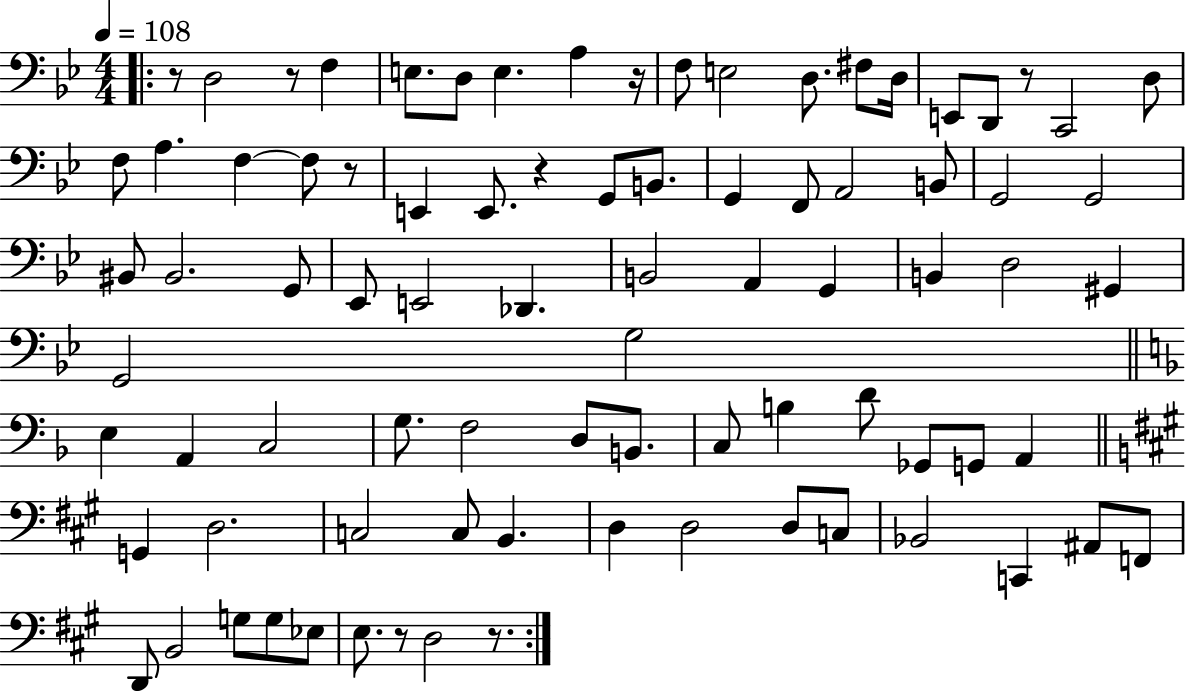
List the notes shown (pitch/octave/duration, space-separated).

R/e D3/h R/e F3/q E3/e. D3/e E3/q. A3/q R/s F3/e E3/h D3/e. F#3/e D3/s E2/e D2/e R/e C2/h D3/e F3/e A3/q. F3/q F3/e R/e E2/q E2/e. R/q G2/e B2/e. G2/q F2/e A2/h B2/e G2/h G2/h B#2/e B#2/h. G2/e Eb2/e E2/h Db2/q. B2/h A2/q G2/q B2/q D3/h G#2/q G2/h G3/h E3/q A2/q C3/h G3/e. F3/h D3/e B2/e. C3/e B3/q D4/e Gb2/e G2/e A2/q G2/q D3/h. C3/h C3/e B2/q. D3/q D3/h D3/e C3/e Bb2/h C2/q A#2/e F2/e D2/e B2/h G3/e G3/e Eb3/e E3/e. R/e D3/h R/e.